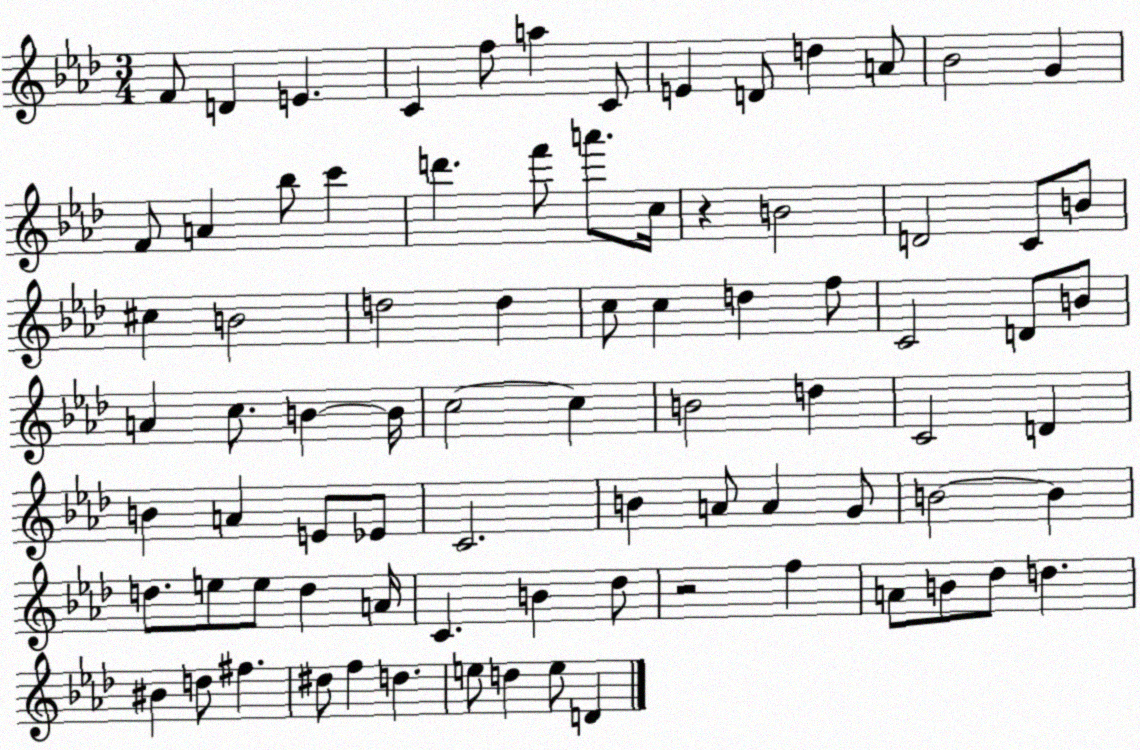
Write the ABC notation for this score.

X:1
T:
M:3/4
L:1/8
K:Ab
F =D2 =E3 | C2 f =a2 C | =E2 =D =d2 =A | B4 G2 |
F =A2 b c'2 | =d'3 f' =a'3/2 c/2 | z2 =B4 | =D4 C =B |
^c2 =B4 | =d4 =d2 | c c2 =d2 f | C4 =D =B |
=A2 c3/2 =B2- =B/2 | c4- c2 | =B4 =d2 | C4 =D2 |
=B2 =A2 =E _E | C6 | =B2 =A =A2 G | =B4- =B2 |
=d3/2 =e =e =d2 =A/2 | C3 =B2 d | z4 f2 | =A =B d =d3 |
^B2 =d ^f3 | ^d f2 =d3 | =e =d2 =e =D2 |]